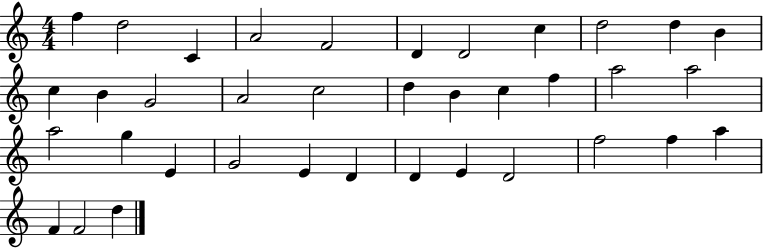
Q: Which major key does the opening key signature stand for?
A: C major